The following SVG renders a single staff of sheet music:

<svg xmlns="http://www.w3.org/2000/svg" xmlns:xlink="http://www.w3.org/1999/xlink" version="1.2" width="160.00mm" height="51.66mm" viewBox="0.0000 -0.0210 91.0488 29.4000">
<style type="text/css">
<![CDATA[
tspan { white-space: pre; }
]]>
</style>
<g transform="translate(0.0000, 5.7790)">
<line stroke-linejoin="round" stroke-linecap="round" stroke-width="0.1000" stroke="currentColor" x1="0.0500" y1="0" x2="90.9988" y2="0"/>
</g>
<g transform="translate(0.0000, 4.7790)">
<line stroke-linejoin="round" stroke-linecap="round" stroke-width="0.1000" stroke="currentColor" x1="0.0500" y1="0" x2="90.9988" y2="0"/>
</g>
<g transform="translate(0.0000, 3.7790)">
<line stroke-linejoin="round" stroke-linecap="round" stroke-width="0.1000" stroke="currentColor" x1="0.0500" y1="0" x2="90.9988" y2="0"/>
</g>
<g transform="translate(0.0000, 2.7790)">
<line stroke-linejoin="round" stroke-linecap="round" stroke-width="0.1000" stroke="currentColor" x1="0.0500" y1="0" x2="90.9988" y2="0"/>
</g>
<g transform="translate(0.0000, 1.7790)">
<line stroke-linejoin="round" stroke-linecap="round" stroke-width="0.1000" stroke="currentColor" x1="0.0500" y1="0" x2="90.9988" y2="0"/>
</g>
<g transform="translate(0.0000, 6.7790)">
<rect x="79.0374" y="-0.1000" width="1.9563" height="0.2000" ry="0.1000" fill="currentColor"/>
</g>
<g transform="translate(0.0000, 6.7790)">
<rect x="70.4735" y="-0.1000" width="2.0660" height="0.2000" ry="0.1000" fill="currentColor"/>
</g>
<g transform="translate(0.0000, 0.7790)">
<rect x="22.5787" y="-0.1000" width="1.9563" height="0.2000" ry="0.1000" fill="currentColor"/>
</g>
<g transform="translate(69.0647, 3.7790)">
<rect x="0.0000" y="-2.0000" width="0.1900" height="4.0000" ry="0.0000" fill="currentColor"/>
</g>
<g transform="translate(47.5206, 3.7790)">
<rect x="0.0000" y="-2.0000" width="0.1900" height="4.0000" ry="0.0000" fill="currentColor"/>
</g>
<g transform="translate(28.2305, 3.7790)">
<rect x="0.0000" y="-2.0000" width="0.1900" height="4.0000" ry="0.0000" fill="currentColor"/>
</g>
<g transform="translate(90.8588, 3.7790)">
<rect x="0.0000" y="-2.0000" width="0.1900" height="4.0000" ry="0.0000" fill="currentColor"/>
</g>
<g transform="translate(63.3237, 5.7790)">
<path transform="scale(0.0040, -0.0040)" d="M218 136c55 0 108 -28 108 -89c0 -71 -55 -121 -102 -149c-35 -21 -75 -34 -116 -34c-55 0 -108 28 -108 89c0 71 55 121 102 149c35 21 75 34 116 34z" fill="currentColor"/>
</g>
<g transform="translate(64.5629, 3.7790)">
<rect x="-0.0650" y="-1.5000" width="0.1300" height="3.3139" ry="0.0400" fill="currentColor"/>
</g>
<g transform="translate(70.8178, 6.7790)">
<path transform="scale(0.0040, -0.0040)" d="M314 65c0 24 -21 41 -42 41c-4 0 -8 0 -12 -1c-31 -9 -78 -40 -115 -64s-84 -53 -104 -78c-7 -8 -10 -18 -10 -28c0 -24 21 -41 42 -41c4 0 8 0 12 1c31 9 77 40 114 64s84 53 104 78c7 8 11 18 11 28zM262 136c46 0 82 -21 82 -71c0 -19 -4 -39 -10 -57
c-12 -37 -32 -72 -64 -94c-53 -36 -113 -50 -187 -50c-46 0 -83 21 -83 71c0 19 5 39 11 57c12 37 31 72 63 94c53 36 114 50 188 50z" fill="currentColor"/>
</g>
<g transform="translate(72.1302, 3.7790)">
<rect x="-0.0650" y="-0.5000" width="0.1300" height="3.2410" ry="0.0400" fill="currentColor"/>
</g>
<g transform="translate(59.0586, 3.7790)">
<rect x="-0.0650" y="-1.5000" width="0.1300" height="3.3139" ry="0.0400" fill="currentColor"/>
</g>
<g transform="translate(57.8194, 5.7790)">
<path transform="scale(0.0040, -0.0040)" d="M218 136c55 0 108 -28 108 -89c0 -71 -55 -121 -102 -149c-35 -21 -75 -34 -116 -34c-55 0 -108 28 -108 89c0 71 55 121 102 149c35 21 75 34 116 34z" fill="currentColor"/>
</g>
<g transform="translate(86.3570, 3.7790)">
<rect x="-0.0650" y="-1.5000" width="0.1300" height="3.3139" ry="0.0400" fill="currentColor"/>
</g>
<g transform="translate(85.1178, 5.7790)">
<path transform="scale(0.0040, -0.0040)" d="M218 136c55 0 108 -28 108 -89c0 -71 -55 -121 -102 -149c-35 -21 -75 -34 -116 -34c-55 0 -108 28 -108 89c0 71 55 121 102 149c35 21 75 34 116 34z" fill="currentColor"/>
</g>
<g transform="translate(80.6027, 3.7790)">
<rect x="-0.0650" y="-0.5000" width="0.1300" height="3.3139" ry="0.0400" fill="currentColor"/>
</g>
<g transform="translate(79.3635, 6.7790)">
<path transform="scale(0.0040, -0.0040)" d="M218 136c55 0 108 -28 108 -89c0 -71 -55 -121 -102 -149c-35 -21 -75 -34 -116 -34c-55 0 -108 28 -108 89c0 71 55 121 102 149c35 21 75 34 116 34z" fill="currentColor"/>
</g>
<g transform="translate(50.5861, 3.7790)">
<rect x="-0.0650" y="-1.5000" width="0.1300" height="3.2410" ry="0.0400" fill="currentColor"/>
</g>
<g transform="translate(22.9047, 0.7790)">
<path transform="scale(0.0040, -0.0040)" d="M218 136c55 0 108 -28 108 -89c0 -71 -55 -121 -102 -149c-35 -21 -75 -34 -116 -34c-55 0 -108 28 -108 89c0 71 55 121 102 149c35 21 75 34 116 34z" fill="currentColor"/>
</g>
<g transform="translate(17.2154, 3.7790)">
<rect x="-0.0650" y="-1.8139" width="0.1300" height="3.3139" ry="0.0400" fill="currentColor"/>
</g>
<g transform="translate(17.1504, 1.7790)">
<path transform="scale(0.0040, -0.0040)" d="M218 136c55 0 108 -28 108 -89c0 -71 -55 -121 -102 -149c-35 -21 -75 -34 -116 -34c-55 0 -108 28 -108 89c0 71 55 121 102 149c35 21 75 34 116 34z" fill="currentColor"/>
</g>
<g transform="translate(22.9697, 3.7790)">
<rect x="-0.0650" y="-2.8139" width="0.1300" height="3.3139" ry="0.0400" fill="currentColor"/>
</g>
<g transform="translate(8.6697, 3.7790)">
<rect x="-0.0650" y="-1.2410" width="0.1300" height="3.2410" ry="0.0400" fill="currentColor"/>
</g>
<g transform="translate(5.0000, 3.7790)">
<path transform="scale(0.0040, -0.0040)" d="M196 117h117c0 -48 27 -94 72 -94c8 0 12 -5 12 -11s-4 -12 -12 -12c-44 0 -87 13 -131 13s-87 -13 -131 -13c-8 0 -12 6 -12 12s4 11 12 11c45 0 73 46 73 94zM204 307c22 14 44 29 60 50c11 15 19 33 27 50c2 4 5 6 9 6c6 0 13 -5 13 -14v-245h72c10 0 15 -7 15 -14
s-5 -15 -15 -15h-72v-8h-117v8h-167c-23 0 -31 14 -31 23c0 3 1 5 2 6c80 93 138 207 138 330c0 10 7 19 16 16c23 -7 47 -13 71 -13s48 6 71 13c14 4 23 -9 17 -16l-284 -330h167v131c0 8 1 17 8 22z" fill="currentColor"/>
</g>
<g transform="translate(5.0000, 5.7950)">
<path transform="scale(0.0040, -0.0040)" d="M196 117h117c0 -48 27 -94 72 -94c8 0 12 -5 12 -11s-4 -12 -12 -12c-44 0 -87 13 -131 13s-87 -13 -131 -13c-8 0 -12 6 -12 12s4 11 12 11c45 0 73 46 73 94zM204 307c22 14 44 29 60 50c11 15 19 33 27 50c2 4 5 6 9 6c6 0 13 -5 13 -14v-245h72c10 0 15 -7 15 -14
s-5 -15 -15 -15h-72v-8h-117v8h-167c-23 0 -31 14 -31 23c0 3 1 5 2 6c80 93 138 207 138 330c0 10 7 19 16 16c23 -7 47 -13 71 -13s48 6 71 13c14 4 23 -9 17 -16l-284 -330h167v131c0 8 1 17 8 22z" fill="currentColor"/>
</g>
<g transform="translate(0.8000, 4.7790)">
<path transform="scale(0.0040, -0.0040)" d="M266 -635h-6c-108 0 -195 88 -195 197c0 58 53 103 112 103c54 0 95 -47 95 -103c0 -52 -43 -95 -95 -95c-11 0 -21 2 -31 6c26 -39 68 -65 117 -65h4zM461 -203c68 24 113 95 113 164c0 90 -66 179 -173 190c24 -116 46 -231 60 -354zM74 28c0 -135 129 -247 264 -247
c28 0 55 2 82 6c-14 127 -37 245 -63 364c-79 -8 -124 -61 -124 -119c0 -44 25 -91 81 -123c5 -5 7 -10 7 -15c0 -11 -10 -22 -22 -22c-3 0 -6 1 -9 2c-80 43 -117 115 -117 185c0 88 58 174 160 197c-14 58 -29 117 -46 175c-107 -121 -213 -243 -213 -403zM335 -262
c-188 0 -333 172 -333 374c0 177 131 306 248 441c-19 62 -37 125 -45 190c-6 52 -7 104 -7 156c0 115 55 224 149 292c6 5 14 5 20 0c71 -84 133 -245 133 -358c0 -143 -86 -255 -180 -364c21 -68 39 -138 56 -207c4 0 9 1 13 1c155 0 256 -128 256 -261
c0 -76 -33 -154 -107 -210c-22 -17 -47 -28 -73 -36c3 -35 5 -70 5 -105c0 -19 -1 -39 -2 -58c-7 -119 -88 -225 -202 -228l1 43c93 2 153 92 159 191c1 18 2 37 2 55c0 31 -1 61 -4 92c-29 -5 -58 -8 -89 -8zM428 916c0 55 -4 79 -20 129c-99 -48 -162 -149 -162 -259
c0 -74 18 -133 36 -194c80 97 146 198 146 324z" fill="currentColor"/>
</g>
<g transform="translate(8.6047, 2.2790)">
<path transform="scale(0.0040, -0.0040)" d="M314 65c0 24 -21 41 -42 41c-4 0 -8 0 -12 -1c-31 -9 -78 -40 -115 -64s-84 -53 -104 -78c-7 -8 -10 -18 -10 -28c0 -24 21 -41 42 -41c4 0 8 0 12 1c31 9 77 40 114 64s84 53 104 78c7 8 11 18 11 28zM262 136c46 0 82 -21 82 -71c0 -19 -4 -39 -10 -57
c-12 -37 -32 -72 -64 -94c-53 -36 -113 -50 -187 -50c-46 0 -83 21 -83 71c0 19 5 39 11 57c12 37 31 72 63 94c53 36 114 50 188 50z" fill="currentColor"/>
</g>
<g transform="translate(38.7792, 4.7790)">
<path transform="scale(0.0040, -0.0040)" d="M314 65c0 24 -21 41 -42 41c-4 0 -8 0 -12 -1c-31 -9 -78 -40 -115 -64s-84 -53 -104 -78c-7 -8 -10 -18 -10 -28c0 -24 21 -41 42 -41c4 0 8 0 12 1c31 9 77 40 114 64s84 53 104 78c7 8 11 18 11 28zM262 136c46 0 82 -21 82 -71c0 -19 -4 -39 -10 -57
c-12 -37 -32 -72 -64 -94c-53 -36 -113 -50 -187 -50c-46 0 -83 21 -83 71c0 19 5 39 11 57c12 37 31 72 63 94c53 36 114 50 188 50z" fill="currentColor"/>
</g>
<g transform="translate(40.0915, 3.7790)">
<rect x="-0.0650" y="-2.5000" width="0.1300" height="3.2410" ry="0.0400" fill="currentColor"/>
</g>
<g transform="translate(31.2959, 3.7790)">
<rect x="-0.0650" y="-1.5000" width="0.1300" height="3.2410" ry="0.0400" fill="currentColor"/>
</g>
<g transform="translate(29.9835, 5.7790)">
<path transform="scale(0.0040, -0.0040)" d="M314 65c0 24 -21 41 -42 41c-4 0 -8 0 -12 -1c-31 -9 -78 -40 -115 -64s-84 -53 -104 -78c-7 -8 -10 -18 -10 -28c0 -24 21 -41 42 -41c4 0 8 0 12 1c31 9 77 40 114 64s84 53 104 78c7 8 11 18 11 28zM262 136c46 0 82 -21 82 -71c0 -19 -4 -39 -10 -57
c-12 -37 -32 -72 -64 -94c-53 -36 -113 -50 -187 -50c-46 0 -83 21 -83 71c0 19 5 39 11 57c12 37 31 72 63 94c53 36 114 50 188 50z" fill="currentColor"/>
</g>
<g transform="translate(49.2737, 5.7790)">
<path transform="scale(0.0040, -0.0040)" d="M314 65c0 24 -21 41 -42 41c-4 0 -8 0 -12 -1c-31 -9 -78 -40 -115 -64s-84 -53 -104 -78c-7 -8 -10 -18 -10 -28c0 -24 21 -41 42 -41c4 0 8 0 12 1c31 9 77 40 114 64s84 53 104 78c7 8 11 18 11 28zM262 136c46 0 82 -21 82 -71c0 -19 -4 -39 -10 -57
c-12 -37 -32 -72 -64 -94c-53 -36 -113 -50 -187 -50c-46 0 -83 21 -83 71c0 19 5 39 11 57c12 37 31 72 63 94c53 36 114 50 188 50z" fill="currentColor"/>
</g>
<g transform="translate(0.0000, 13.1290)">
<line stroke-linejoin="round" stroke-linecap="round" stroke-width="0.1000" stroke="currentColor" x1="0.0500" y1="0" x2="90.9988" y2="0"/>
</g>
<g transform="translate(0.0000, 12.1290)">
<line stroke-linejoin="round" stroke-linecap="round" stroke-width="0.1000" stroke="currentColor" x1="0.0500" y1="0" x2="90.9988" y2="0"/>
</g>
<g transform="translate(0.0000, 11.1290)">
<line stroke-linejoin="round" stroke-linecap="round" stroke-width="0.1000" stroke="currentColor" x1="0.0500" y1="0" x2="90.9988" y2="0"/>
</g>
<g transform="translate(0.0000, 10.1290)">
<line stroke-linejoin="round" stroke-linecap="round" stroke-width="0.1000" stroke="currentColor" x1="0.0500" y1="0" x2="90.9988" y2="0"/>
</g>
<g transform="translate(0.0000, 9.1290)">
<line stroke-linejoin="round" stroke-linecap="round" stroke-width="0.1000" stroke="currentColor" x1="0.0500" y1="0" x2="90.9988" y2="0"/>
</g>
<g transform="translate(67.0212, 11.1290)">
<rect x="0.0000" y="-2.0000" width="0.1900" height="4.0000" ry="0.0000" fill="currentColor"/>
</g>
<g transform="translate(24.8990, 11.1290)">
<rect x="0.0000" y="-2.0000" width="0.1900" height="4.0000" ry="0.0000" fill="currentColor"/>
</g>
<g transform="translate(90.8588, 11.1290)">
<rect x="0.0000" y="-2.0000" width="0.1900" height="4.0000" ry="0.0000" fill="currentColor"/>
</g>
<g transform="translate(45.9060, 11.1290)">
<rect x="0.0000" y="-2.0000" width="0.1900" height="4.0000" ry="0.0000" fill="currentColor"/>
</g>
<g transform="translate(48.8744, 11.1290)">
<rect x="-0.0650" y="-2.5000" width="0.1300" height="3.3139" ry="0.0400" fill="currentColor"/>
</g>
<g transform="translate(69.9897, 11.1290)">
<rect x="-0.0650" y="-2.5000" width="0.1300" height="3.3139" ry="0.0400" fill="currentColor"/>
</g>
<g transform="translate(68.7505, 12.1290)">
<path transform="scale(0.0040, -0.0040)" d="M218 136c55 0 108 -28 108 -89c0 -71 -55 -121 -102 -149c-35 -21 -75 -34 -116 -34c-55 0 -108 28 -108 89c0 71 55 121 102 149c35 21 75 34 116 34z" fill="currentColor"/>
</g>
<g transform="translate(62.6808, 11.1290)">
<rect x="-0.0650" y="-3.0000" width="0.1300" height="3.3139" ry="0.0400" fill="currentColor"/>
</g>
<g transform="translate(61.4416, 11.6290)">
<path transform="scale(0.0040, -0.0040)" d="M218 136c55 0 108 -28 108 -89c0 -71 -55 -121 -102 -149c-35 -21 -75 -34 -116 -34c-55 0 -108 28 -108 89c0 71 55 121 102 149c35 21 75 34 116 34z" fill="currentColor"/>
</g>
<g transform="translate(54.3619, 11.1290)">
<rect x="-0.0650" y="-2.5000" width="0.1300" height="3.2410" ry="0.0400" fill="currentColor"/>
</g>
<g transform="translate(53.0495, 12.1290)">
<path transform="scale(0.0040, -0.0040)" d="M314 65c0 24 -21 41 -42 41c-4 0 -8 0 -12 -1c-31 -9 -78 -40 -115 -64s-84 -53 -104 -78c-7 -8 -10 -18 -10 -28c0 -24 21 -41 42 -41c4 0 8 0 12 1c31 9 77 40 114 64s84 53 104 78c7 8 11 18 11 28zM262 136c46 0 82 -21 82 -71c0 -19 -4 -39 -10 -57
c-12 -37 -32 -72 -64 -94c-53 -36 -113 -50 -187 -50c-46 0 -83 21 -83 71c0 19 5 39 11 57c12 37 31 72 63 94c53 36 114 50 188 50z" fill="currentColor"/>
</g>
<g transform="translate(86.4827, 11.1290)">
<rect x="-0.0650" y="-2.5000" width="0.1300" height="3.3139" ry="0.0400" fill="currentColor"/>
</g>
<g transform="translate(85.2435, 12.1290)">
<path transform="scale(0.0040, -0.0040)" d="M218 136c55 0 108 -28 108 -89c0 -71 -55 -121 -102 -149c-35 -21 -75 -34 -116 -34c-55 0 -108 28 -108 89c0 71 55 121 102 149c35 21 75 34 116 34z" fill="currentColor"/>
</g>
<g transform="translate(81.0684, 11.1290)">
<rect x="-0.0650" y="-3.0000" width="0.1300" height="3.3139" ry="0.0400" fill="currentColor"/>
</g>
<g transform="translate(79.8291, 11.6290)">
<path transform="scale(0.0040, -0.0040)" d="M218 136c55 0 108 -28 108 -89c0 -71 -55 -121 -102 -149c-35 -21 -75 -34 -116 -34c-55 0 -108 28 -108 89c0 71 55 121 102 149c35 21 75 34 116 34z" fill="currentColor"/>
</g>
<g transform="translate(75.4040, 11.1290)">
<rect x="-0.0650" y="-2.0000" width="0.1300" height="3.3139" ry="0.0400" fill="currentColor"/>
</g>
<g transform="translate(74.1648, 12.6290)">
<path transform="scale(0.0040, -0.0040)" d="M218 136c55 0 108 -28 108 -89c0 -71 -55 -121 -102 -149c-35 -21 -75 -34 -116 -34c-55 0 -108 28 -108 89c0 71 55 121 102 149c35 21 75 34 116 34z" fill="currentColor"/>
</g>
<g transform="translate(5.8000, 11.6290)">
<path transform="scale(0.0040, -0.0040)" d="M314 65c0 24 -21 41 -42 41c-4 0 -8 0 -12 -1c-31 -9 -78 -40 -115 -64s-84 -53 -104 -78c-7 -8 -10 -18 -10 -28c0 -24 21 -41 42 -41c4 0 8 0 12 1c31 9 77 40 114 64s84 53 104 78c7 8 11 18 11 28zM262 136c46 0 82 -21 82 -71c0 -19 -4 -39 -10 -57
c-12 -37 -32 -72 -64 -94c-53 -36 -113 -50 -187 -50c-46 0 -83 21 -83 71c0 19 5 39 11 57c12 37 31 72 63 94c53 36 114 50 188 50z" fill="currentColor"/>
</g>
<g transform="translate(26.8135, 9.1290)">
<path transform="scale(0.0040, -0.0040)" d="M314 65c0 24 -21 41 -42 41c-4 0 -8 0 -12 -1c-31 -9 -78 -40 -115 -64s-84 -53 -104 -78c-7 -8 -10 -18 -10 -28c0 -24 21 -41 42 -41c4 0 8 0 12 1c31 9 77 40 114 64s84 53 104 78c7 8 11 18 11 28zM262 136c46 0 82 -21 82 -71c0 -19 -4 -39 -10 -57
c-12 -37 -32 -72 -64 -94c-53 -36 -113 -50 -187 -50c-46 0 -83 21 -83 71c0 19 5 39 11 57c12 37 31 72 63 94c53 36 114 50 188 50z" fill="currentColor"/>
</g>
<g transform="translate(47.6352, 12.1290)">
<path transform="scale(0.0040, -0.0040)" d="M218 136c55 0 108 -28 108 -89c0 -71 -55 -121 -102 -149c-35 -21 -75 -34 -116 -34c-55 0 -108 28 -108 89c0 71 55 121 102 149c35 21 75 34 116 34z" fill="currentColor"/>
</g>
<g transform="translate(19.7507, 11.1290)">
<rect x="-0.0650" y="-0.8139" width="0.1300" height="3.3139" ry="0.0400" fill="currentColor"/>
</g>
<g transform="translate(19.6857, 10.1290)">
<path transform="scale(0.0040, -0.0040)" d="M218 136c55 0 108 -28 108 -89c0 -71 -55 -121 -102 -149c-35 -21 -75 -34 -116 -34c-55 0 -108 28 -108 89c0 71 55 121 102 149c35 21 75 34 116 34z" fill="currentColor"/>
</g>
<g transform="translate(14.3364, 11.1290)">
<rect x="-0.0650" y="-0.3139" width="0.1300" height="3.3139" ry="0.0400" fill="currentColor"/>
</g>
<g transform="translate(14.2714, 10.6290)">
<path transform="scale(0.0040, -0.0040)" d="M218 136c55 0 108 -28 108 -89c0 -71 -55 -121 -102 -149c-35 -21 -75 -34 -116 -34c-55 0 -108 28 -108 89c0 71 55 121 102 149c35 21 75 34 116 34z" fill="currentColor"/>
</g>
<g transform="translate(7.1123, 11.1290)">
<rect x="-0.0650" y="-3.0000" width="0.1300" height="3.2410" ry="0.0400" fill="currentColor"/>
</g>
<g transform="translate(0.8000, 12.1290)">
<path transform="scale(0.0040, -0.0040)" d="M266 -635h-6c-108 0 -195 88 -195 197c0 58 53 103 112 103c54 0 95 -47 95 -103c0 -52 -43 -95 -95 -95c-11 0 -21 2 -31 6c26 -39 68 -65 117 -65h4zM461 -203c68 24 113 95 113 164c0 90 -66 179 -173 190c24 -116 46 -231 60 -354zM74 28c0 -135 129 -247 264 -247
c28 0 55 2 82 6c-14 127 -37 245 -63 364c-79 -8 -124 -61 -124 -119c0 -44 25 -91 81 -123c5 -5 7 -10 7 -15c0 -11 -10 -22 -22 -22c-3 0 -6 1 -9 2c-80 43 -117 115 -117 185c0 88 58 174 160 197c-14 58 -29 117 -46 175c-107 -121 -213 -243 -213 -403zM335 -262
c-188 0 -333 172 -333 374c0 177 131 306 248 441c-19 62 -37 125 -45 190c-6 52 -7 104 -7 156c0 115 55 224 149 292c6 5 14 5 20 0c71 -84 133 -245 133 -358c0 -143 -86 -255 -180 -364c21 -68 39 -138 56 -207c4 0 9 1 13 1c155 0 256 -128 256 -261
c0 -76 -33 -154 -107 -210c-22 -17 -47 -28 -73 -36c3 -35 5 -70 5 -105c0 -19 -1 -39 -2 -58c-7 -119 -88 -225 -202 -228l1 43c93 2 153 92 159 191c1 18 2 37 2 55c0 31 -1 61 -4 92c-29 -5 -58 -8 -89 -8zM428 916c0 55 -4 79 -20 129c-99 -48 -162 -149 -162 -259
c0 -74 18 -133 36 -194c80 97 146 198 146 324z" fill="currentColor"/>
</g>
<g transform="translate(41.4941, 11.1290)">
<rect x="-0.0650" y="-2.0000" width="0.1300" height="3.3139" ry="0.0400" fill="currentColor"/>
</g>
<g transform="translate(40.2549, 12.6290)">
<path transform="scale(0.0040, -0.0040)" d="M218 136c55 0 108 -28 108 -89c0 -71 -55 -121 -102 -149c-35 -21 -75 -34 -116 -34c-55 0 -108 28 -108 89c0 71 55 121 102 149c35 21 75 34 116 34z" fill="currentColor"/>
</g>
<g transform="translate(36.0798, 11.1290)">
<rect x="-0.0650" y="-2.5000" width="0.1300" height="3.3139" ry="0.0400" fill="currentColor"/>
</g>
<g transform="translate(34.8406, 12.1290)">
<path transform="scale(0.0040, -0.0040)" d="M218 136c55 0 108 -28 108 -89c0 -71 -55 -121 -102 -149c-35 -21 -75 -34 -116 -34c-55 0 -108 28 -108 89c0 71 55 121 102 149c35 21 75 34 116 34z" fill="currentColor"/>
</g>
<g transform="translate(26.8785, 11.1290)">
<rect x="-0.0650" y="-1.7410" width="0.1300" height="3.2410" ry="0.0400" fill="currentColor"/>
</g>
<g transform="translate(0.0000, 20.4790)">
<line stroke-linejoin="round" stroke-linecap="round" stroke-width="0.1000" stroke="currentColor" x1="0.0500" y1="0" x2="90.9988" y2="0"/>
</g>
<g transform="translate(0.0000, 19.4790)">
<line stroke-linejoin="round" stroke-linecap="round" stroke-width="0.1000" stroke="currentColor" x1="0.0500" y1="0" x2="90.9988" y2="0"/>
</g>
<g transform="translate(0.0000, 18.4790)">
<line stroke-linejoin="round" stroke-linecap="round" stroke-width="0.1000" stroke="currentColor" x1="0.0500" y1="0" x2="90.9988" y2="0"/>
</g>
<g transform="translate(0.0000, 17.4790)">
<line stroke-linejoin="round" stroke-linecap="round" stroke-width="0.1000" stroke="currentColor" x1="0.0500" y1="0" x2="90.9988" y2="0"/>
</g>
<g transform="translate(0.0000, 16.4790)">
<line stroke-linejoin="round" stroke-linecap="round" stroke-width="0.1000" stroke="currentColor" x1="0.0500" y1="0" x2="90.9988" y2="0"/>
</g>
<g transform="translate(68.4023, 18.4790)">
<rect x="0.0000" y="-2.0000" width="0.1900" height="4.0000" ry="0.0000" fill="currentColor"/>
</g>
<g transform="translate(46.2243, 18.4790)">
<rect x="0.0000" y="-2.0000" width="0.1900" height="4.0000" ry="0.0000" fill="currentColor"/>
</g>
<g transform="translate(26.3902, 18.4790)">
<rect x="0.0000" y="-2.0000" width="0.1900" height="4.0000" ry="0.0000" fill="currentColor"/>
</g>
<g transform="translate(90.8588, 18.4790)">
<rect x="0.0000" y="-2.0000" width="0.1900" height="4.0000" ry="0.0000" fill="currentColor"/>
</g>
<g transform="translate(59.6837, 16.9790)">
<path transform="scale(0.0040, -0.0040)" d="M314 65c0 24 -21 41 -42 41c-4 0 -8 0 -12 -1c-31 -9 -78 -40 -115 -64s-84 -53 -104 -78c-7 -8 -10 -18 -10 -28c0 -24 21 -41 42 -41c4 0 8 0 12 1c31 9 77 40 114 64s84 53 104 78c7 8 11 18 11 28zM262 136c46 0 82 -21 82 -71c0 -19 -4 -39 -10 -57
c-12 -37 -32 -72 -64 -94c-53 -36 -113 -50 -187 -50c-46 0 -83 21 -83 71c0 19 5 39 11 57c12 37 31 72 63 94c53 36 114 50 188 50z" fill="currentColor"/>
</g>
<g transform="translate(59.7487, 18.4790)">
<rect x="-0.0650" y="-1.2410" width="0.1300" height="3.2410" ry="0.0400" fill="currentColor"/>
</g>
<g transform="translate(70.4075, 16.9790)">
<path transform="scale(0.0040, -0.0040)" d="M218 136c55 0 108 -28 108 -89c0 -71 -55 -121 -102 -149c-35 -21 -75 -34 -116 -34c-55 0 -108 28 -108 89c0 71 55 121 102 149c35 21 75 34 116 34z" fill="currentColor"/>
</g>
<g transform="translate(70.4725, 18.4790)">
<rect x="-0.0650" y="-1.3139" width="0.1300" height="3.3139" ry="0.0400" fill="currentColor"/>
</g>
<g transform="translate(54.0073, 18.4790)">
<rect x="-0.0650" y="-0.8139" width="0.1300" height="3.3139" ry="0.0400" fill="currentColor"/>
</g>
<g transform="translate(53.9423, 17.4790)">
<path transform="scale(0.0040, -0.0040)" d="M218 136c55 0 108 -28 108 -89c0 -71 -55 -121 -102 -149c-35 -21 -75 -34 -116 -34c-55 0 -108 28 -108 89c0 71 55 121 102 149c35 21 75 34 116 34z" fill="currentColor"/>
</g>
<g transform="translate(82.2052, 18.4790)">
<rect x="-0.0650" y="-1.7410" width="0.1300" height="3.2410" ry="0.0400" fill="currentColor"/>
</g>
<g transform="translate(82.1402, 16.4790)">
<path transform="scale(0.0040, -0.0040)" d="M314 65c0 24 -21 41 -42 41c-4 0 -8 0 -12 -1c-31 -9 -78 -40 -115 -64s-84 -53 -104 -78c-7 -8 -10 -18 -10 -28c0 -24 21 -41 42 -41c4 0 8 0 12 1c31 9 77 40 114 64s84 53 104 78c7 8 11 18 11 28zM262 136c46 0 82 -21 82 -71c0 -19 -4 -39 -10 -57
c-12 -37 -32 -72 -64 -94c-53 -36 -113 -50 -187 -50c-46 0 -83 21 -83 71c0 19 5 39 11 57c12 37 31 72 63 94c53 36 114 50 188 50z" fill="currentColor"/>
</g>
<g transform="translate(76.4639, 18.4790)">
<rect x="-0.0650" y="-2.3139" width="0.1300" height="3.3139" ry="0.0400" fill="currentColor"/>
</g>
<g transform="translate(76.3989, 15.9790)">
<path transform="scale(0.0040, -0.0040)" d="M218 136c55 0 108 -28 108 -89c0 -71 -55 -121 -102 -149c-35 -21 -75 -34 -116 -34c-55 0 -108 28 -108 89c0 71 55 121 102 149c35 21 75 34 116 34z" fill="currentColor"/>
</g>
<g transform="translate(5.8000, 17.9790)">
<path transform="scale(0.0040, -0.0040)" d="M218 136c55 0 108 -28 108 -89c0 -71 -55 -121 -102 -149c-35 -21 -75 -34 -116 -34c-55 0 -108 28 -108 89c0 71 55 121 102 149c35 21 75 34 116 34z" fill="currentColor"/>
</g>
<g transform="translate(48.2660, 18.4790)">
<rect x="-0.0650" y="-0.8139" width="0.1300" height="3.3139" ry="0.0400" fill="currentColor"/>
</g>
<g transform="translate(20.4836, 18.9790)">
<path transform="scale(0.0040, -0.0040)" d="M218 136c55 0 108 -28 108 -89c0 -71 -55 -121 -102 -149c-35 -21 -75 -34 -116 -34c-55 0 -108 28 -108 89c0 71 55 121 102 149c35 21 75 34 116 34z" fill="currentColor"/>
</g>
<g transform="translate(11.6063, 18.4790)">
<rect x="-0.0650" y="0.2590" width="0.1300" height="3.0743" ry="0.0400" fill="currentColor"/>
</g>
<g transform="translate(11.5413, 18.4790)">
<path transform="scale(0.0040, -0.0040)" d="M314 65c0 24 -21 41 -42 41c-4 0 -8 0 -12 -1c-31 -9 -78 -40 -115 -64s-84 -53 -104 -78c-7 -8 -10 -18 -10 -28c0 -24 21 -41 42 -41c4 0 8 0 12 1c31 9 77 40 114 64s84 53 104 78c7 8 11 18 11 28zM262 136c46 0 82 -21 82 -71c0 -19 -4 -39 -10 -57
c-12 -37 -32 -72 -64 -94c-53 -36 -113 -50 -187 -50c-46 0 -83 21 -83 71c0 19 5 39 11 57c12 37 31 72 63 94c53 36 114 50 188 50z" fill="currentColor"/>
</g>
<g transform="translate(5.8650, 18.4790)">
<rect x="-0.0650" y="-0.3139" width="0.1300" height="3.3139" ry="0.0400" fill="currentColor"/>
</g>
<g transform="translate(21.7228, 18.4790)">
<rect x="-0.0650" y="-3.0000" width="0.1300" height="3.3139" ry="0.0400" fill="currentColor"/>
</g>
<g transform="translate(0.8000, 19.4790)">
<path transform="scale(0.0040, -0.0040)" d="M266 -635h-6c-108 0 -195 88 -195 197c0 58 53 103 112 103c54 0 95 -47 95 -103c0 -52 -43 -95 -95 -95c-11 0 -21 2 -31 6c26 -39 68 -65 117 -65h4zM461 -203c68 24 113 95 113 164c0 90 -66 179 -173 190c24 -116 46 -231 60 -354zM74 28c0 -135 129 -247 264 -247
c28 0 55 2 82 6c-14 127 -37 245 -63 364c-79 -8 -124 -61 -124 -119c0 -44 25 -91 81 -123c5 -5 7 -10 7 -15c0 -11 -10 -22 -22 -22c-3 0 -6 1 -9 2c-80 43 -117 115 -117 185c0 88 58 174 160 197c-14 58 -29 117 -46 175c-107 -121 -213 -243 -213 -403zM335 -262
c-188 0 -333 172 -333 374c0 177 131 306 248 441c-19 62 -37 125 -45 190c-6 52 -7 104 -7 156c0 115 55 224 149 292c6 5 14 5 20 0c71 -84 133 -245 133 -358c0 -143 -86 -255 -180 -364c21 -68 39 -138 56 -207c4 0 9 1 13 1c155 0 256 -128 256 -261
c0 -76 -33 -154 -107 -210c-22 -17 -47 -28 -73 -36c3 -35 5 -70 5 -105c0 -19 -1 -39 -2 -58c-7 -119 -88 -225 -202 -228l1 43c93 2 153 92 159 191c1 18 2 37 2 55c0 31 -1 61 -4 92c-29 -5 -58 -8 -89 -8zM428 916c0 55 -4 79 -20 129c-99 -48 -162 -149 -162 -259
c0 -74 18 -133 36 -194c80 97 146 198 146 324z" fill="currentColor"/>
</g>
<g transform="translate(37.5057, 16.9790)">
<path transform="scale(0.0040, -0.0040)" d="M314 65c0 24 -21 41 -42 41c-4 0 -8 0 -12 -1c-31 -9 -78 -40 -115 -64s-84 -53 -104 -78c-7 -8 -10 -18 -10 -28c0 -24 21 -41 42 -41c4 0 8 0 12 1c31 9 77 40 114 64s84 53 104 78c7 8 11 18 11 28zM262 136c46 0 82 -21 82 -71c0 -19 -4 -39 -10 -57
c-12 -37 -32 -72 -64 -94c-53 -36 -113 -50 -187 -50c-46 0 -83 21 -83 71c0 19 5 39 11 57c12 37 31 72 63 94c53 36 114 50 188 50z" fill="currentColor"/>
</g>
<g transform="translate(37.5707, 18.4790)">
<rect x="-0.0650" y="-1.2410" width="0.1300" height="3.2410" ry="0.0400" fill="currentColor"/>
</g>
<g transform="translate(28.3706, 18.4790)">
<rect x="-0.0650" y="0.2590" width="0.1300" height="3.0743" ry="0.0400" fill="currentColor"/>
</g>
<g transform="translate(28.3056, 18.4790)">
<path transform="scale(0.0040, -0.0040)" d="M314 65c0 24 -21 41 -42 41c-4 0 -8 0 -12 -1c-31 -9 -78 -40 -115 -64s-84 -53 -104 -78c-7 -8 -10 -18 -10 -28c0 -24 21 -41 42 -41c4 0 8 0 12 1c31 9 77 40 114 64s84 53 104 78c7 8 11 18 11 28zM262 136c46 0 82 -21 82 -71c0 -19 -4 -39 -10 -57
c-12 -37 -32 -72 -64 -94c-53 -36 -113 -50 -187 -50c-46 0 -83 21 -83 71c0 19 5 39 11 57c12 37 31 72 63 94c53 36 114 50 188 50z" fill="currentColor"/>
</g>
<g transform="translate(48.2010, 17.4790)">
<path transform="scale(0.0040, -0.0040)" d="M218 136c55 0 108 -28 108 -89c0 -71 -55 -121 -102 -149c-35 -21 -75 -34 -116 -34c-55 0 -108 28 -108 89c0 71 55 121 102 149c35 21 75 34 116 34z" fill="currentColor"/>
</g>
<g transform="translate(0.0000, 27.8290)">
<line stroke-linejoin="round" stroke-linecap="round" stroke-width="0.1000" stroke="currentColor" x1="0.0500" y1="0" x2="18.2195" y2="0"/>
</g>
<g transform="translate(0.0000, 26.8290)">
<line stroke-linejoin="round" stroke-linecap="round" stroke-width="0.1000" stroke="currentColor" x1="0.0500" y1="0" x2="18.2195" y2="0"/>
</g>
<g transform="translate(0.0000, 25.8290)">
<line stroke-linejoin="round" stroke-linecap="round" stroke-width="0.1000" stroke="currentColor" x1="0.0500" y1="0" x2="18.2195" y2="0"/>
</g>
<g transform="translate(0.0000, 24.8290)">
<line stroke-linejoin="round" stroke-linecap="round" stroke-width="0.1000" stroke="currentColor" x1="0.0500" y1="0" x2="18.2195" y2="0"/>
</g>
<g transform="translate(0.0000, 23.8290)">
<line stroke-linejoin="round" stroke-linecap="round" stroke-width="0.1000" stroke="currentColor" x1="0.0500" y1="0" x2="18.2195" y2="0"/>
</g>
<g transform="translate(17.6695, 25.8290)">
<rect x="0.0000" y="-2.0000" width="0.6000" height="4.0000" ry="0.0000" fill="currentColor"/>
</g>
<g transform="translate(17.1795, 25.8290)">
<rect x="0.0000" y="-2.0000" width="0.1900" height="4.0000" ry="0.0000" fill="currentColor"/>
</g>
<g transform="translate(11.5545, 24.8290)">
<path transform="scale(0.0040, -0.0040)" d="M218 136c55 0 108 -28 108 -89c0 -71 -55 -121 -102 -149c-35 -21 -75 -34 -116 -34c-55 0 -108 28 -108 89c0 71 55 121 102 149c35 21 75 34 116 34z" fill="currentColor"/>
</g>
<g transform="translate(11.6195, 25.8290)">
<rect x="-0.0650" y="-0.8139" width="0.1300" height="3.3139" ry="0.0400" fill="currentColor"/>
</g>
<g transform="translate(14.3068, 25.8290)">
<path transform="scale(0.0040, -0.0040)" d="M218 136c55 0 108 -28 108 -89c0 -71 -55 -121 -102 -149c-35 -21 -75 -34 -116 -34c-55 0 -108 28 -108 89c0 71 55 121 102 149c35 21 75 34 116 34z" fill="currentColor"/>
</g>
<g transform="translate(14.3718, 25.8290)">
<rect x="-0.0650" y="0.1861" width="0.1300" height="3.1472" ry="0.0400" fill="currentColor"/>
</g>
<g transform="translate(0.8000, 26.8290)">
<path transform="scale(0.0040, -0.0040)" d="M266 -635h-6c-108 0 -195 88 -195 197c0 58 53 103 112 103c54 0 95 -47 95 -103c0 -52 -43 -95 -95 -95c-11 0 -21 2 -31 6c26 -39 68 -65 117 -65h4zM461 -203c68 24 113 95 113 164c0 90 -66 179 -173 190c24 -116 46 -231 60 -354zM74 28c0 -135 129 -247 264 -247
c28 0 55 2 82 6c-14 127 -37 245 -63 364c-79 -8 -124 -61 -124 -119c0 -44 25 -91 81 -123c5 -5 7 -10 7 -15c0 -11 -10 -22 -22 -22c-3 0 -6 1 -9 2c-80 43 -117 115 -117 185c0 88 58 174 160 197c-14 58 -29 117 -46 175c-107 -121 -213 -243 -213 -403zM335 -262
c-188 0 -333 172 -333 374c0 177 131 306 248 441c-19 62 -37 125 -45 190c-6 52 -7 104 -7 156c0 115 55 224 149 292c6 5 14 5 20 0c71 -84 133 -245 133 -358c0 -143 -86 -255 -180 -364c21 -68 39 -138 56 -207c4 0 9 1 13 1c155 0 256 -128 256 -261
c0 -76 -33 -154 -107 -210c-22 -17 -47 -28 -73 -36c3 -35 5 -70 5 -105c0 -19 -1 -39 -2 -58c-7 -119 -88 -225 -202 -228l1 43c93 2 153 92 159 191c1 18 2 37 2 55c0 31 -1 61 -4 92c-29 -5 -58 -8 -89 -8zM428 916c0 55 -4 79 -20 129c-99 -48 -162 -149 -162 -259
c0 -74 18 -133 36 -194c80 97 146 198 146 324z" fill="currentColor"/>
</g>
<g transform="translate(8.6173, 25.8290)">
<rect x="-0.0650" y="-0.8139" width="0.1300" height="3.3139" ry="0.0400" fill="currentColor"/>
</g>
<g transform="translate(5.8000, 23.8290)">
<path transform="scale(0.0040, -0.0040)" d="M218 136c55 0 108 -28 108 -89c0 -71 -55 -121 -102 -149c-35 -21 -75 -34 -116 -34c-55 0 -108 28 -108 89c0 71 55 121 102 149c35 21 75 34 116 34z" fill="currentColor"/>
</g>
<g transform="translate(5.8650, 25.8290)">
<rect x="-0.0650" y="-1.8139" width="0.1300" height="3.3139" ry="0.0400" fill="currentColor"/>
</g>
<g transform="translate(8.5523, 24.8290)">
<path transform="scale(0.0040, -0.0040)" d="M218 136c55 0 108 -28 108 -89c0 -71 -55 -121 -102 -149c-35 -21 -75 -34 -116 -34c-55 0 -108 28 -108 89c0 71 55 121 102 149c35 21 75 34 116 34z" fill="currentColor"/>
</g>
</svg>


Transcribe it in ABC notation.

X:1
T:
M:4/4
L:1/8
K:C
e4 f2 a2 | E4 G4 | E4 E2 E2 | C4 C2 E2 |
A4 c2 d2 | f4 G2 F2 | G2 G4 A2 | G2 F2 A2 G2 |
c2 B4 A2 | B4 e4 | d2 d2 e4 | e2 g2 f4 |
f2 d2 d2 B2 |]